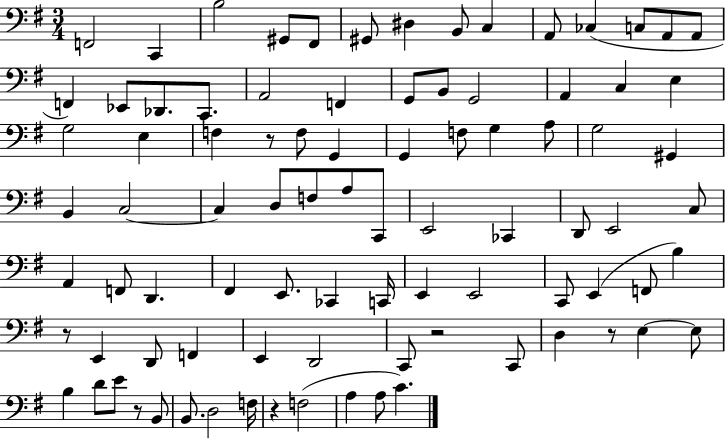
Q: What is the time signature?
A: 3/4